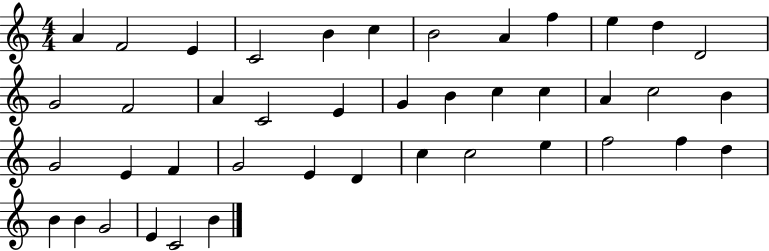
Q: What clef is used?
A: treble